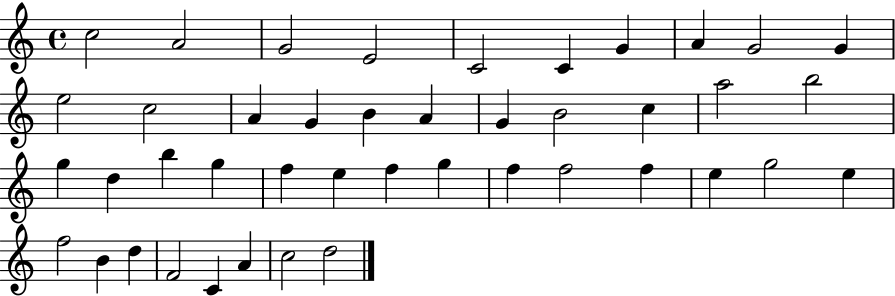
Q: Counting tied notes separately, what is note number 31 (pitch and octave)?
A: F5